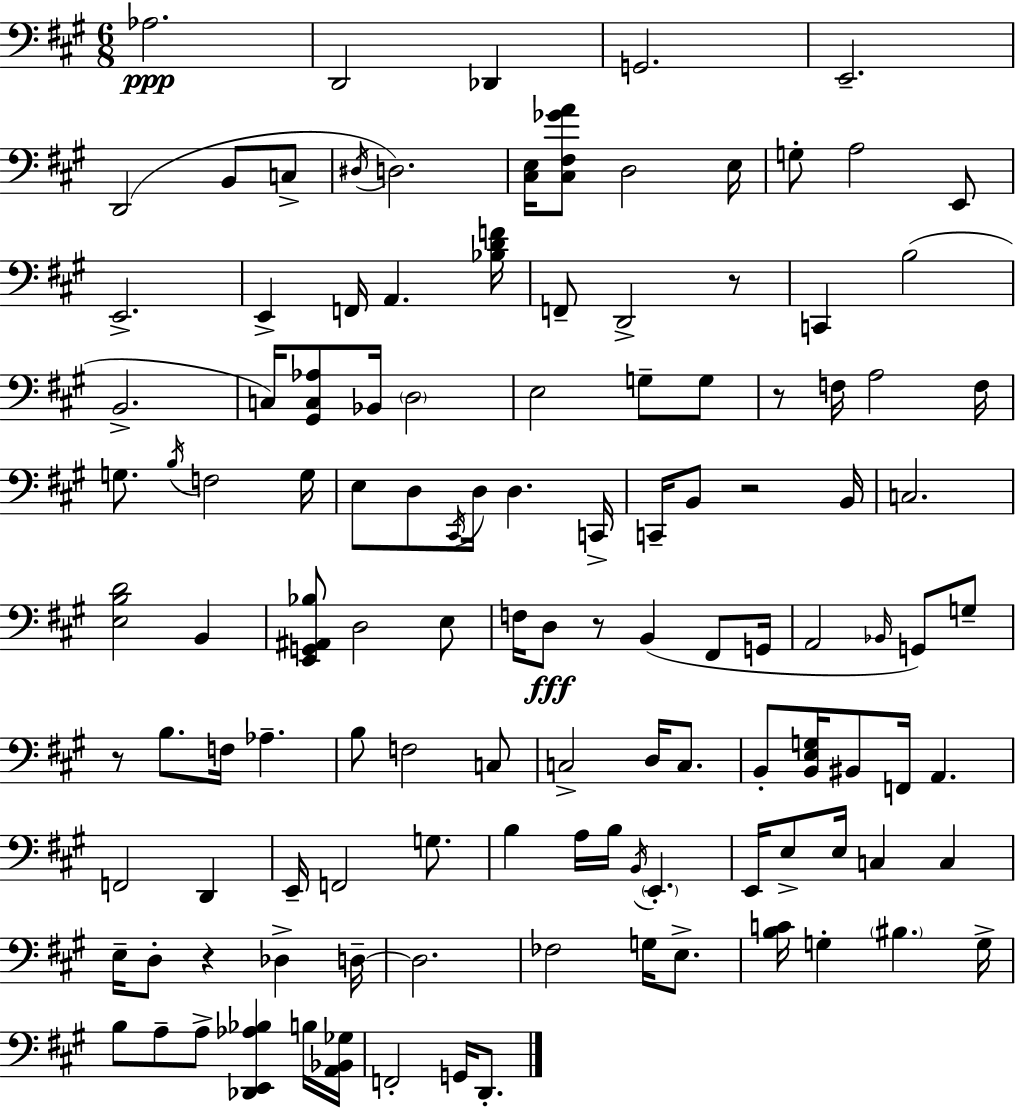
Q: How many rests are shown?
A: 6